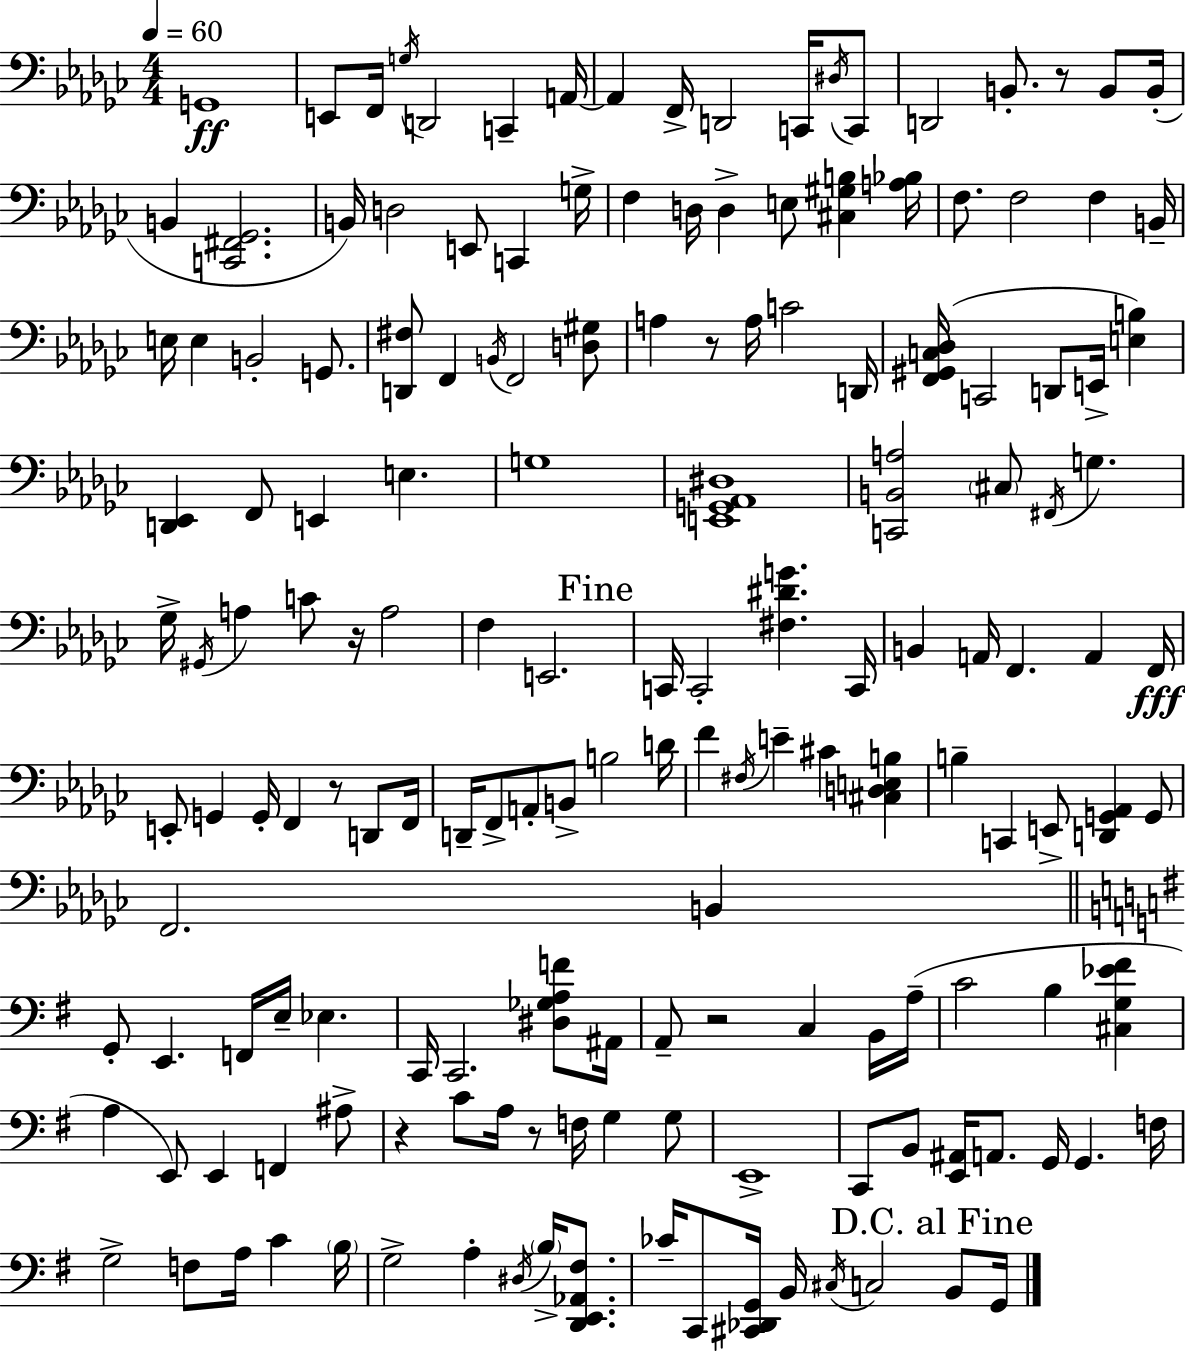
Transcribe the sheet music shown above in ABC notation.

X:1
T:
M:4/4
L:1/8
Q:1/4=60
K:Ebm clef=bass
!ff!=G,,8 | =E,, F,,/2 {/=G,/2} =D,,4 !tenuto!=C,,2 =A,,/2- | =A,,2 !accent!F,,/2 =D,,4 =C,,/2 {/^D,/2} =C,, | =D,,4 .=B,,3/2 z =B,, (.=B,,/2 |
=B,,2 [=C,,^F,,G,,]6 | =B,,/2) =D,4 =E,, =C,,2 !accent!=G,/2 | F,2 =D,/2 !accent!=D,2 =E, [^C,^G,=B,]2 [=A,_B,]/2 | F,3/2 F,4 F,2 !tenuto!=B,,/2 |
=E,/2 =E,2 .=B,,4 =G,,3/2 | [=D,,^F,] =F,,2 {/=B,,/2} =F,,4 [=D,^G,] | =A,2 z =A,/2 =C4 =D,,/2 | ([F,,^G,,=C,D,]/2 =C,,4 =D,, !accent!=E,,/2 [=E,=B,]2) |
[=D,,E,,]2 F,, =E,,2 =E,3 | =G,8 | [=E,,=G,,A,,^D,]8 | [=C,,=B,,=A,]4 ^C, {/^F,,/2} =G,3 |
!accent!G,/2 {/^G,,/2} =A,2 =C z/2 =A,4 | F,2 =E,,6 "^Fine"| =C,,/2 .=C,,4 [^F,^D=G]3 =C,,/2 | =B,,2 =A,,/2 F,,3 =A,,2 !fff!F,,/2 |
.=E,, =G,,2 .=G,,/2 F,,2 z =D,, F,,/2 | !tenuto!=D,,/2 !accent!F,, .=A,, !accent!=B,, =B,4 =D/2 | F2 {/^F,/2} !tenuto!=E2 ^C2 [^C,=D,=E,=B,]2 | !tenuto!=B,2 =C,,2 !accent!=E,, [=D,,=G,,A,,]2 =G,, |
F,,6 =B,,2 ||
K:Em clef=bass
.G,, E,,3 =F,,/2 !tenuto!E,/2 _E,3 | C,,/2 C,,6 [^D,_G,A,=F] ^A,,/2 | !tenuto!A,, z4 C,2 B,,/2 (!tenuto!A,/2 | C4 B,2 [^C,G,_EF]2 |
A,2 E,,) E,,2 =F,,2 !accent!^A, | z2 C A,/2 z =F,/2 G,2 G, | !accent!E,,8 | C,, B,, [E,,^A,,]/2 =A,,3/2 G,,/2 G,,3 =F,/2 |
!accent!G,4 =F, A,/2 C2 B,/2 | !accent!G,4 .A,2 {/^D,/2} !accent!B,/2 [=D,,E,,_A,,F,]3/2 | !tenuto!_C/2 =C,, [^C,,_D,,G,,]/2 B,,/2 {/^C,/2} =C,4 B,, G,,/2 "^D.C. al Fine"|]